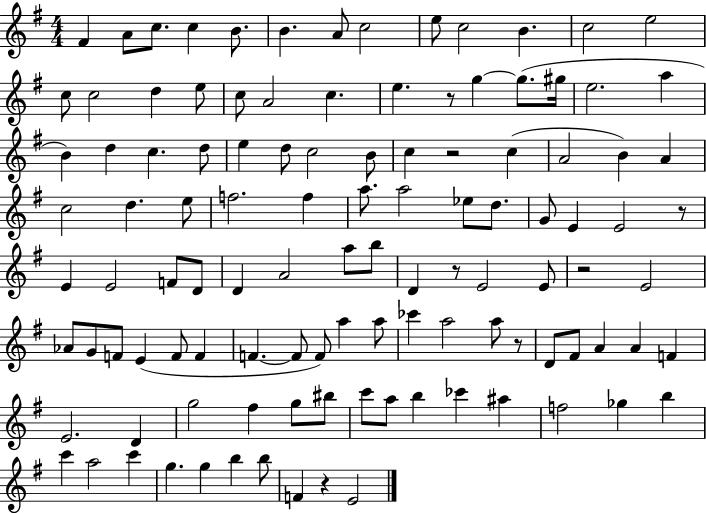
X:1
T:
M:4/4
L:1/8
K:G
F2 A c3/2 c2 B3/2 | B3 A c4 | e c4 B3 | c4 e4 |
c c4 d2 e | c A4 c3 | e3 z g2- (g3/2 ^g/2 | e6 a2 |
B2) d2 c3 d | e2 d c4 B | c2 z4 (c2 | A4 B2) A2 |
c4 d3 e | =f6 =f2 | a3/2 a4 _e d3/2 | G E2 E4 z |
E2 E4 =F D | D2 A4 a b | D2 z E4 E | z4 E4 |
_A G =F (E2 =F =F2 | =F3- =F =F) a2 a | _c'2 a4 a z | D F A2 A2 =F2 |
E6 D2 | g4 f2 g ^b | c' a b2 _c'2 ^a2 | =f4 _g2 b2 |
c'2 a4 c'2 | g3 g2 b2 b | =F2 z2 E4 |]